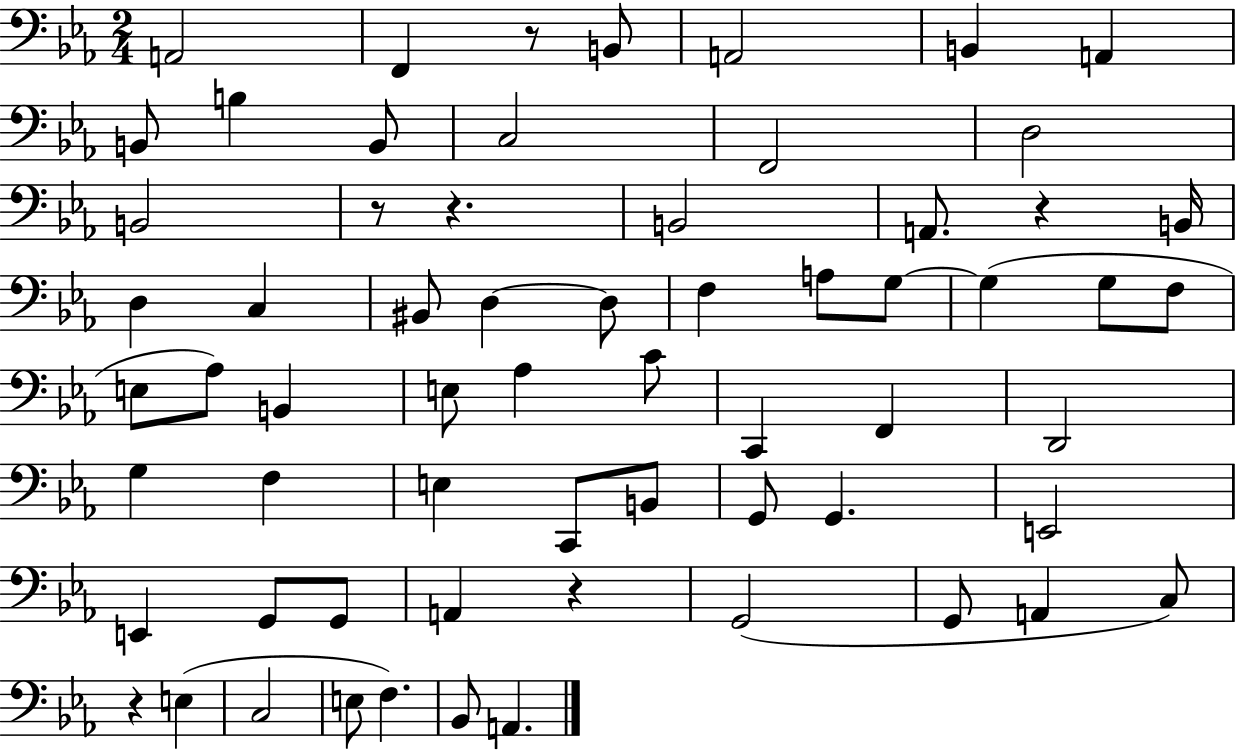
A2/h F2/q R/e B2/e A2/h B2/q A2/q B2/e B3/q B2/e C3/h F2/h D3/h B2/h R/e R/q. B2/h A2/e. R/q B2/s D3/q C3/q B#2/e D3/q D3/e F3/q A3/e G3/e G3/q G3/e F3/e E3/e Ab3/e B2/q E3/e Ab3/q C4/e C2/q F2/q D2/h G3/q F3/q E3/q C2/e B2/e G2/e G2/q. E2/h E2/q G2/e G2/e A2/q R/q G2/h G2/e A2/q C3/e R/q E3/q C3/h E3/e F3/q. Bb2/e A2/q.